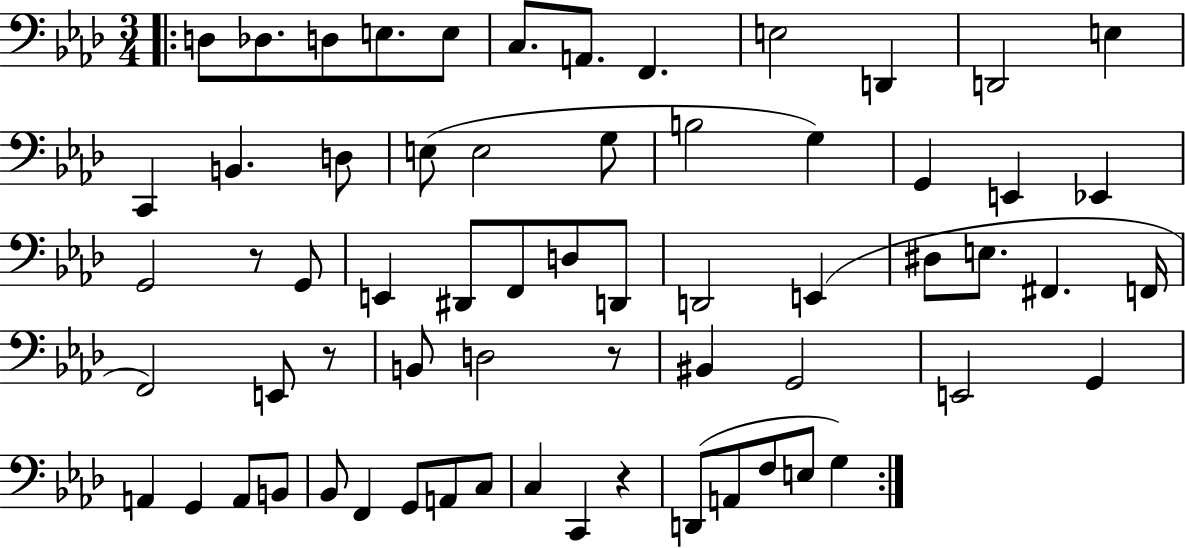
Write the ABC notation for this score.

X:1
T:
M:3/4
L:1/8
K:Ab clef=bass
|: =D, _D,3/2 =D, =E,3/2 =E, | C,3/2 =A,,3/2 F,,3 | =E,4 =D,,2 | =D,,4 =E,2 |
C,,2 =B,,3 =D, | (=E, =E,4 G, | =B,4 G,2) | G,,2 =E,,2 _E,,2 |
G,,4 z G,, | =E,,2 ^D,, F,, =D, =D,, | =D,,4 (=E,,2 | ^D, =E,3/2 ^F,,3 =F,,/2 |
F,,4) =E,, z | =B,, =D,4 z | ^B,,2 G,,4 | =E,,4 G,,2 |
=A,,2 G,,2 =A,, =B,, | B,, F,,2 G,, =A,, C, | C,2 C,,2 z2 | (=D,, =A,, F, =E, G,2) :|